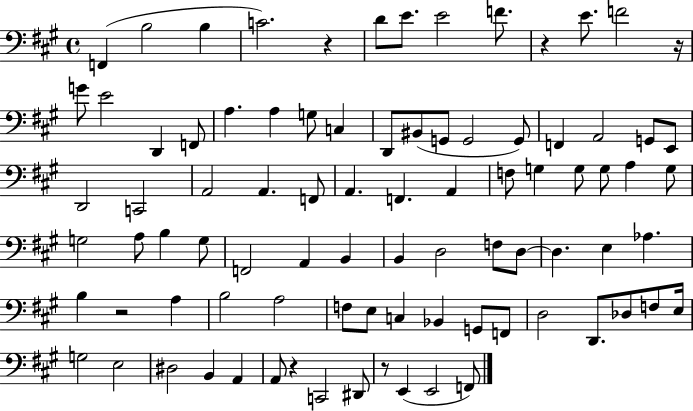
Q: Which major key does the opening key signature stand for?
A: A major